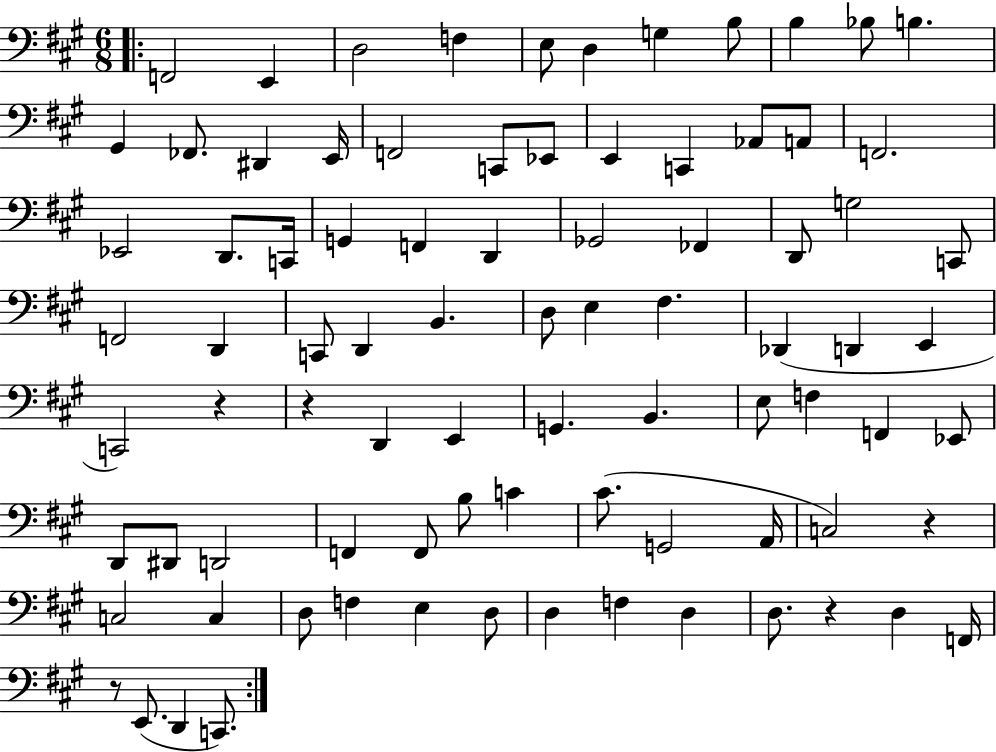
F2/h E2/q D3/h F3/q E3/e D3/q G3/q B3/e B3/q Bb3/e B3/q. G#2/q Fb2/e. D#2/q E2/s F2/h C2/e Eb2/e E2/q C2/q Ab2/e A2/e F2/h. Eb2/h D2/e. C2/s G2/q F2/q D2/q Gb2/h Fb2/q D2/e G3/h C2/e F2/h D2/q C2/e D2/q B2/q. D3/e E3/q F#3/q. Db2/q D2/q E2/q C2/h R/q R/q D2/q E2/q G2/q. B2/q. E3/e F3/q F2/q Eb2/e D2/e D#2/e D2/h F2/q F2/e B3/e C4/q C#4/e. G2/h A2/s C3/h R/q C3/h C3/q D3/e F3/q E3/q D3/e D3/q F3/q D3/q D3/e. R/q D3/q F2/s R/e E2/e. D2/q C2/e.